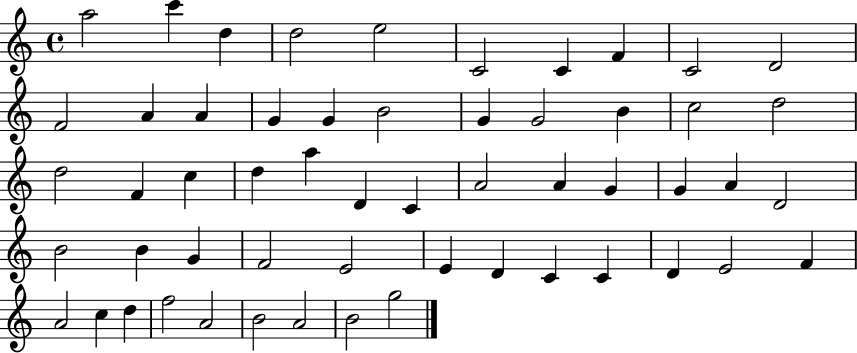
X:1
T:
M:C
L:1/8
K:C
a4 c'2 d2 | d4 e4 | C4 C2 F2 | C4 D4 |
F4 A2 A2 | G2 G2 B4 | G2 G4 B2 | c4 d4 |
d4 F2 c2 | d2 a2 D2 C2 | A4 A2 G2 | G2 A2 D4 |
B4 B2 G2 | F4 E4 | E2 D2 C2 C2 | D2 E4 F2 |
A4 c2 d2 | f4 A4 | B4 A4 | B4 g4 |]